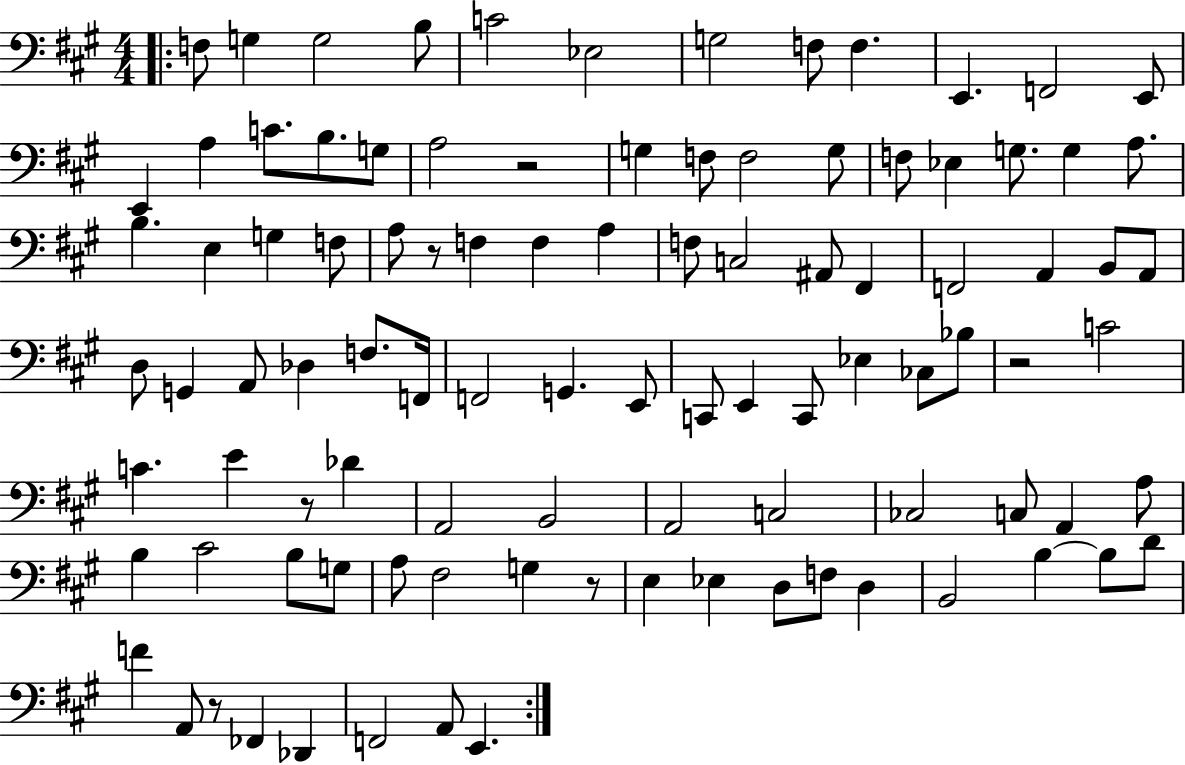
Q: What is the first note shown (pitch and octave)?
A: F3